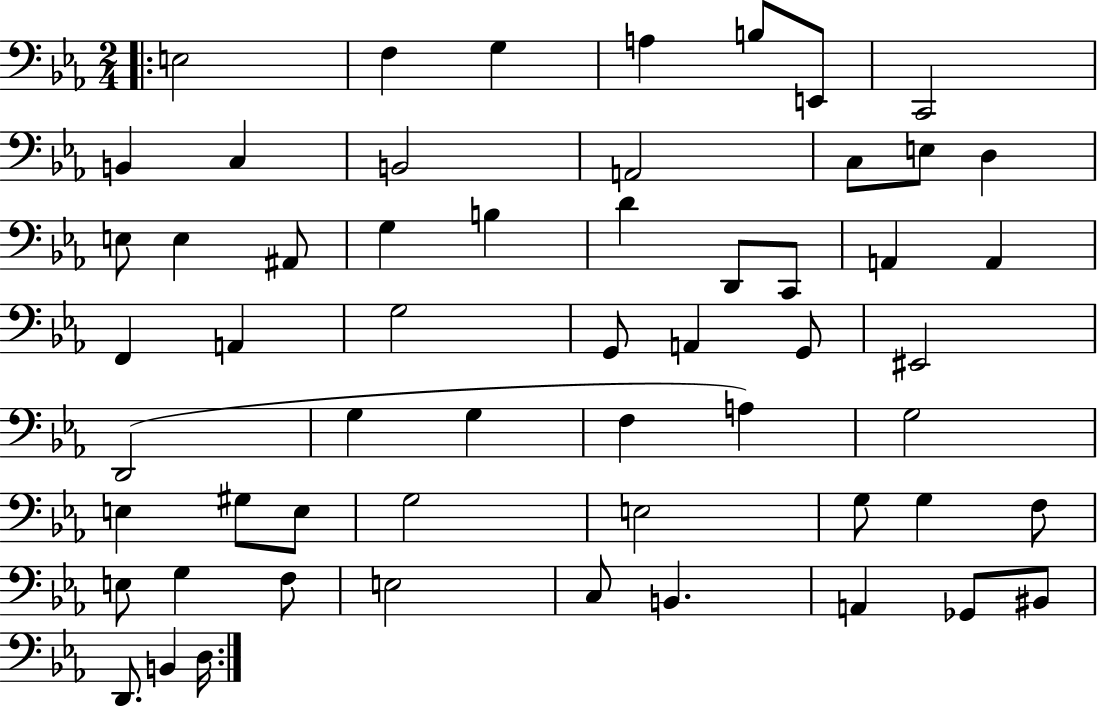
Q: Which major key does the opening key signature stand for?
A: Eb major